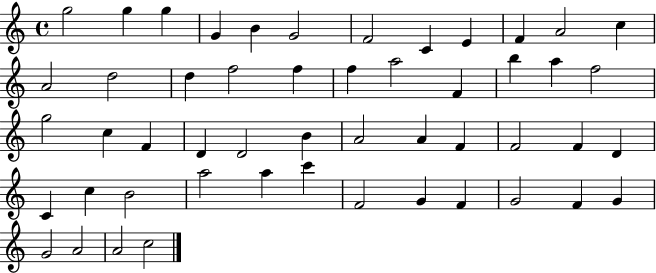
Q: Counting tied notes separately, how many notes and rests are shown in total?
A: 51